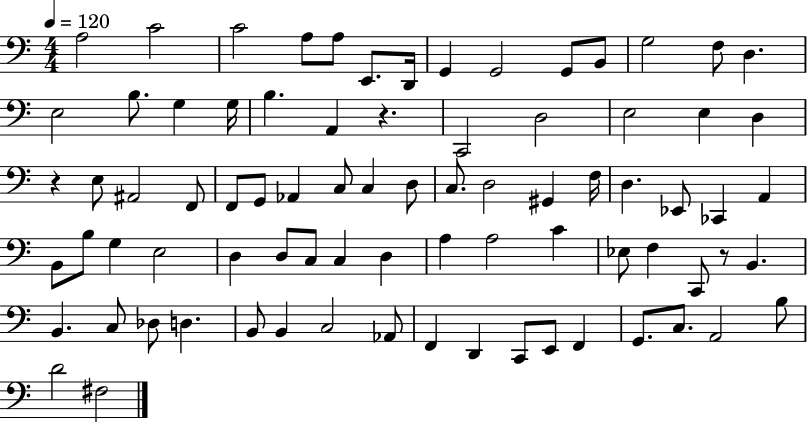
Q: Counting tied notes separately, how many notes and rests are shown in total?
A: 80